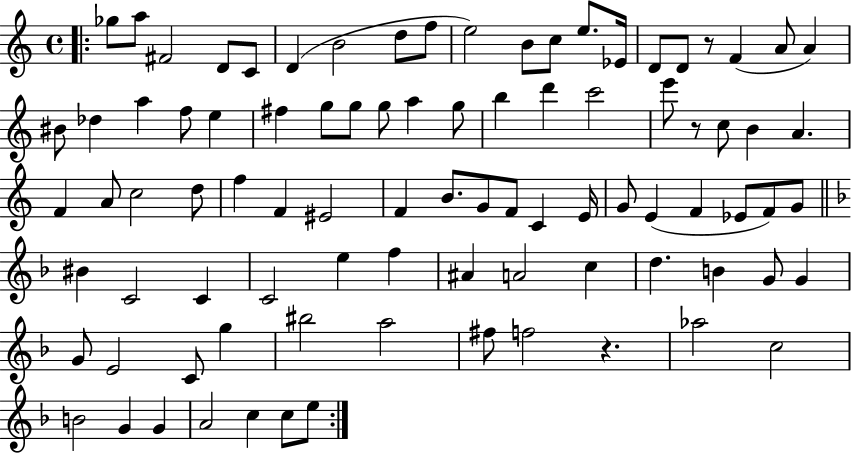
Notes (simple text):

Gb5/e A5/e F#4/h D4/e C4/e D4/q B4/h D5/e F5/e E5/h B4/e C5/e E5/e. Eb4/s D4/e D4/e R/e F4/q A4/e A4/q B#4/e Db5/q A5/q F5/e E5/q F#5/q G5/e G5/e G5/e A5/q G5/e B5/q D6/q C6/h E6/e R/e C5/e B4/q A4/q. F4/q A4/e C5/h D5/e F5/q F4/q E#4/h F4/q B4/e. G4/e F4/e C4/q E4/s G4/e E4/q F4/q Eb4/e F4/e G4/e B#4/q C4/h C4/q C4/h E5/q F5/q A#4/q A4/h C5/q D5/q. B4/q G4/e G4/q G4/e E4/h C4/e G5/q B#5/h A5/h F#5/e F5/h R/q. Ab5/h C5/h B4/h G4/q G4/q A4/h C5/q C5/e E5/e